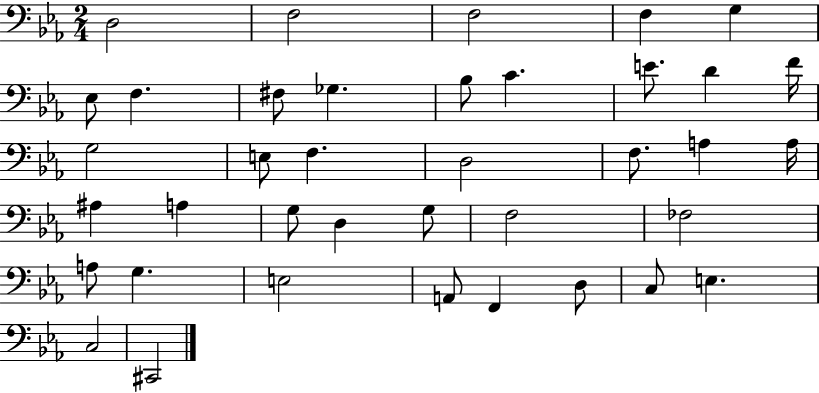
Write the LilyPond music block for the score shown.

{
  \clef bass
  \numericTimeSignature
  \time 2/4
  \key ees \major
  d2 | f2 | f2 | f4 g4 | \break ees8 f4. | fis8 ges4. | bes8 c'4. | e'8. d'4 f'16 | \break g2 | e8 f4. | d2 | f8. a4 a16 | \break ais4 a4 | g8 d4 g8 | f2 | fes2 | \break a8 g4. | e2 | a,8 f,4 d8 | c8 e4. | \break c2 | cis,2 | \bar "|."
}